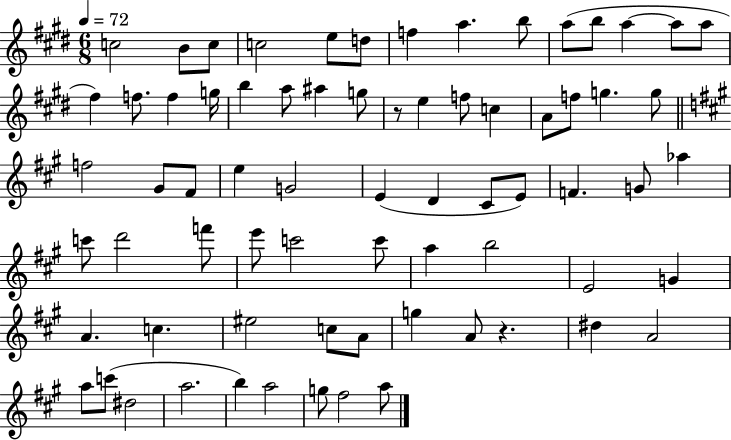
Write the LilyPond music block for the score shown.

{
  \clef treble
  \numericTimeSignature
  \time 6/8
  \key e \major
  \tempo 4 = 72
  c''2 b'8 c''8 | c''2 e''8 d''8 | f''4 a''4. b''8 | a''8( b''8 a''4~ a''8 a''8 | \break fis''4) f''8. f''4 g''16 | b''4 a''8 ais''4 g''8 | r8 e''4 f''8 c''4 | a'8 f''8 g''4. g''8 | \break \bar "||" \break \key a \major f''2 gis'8 fis'8 | e''4 g'2 | e'4( d'4 cis'8 e'8) | f'4. g'8 aes''4 | \break c'''8 d'''2 f'''8 | e'''8 c'''2 c'''8 | a''4 b''2 | e'2 g'4 | \break a'4. c''4. | eis''2 c''8 a'8 | g''4 a'8 r4. | dis''4 a'2 | \break a''8 c'''8( dis''2 | a''2. | b''4) a''2 | g''8 fis''2 a''8 | \break \bar "|."
}